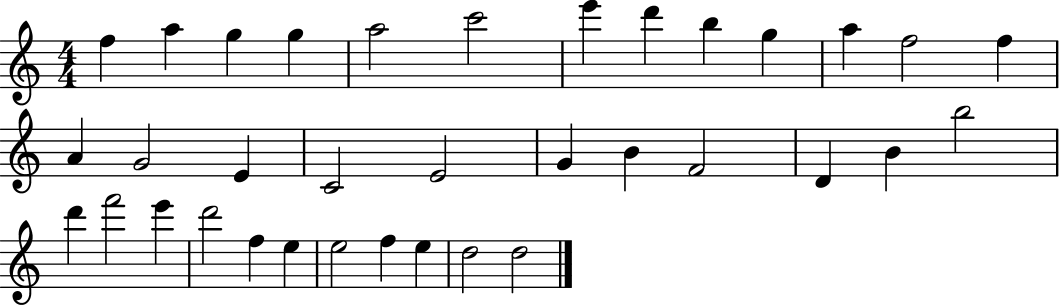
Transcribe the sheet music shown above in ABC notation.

X:1
T:
M:4/4
L:1/8
K:C
f2 a2 g2 g2 | a4 c'4 | e'2 d'2 b2 g2 | a2 f4 f2 |
A2 G4 E2 | C4 E4 | G2 B2 F4 | D2 B2 b4 |
d'2 f'4 e'2 | d'4 f2 e2 | e4 f2 e2 | d4 d4 |]